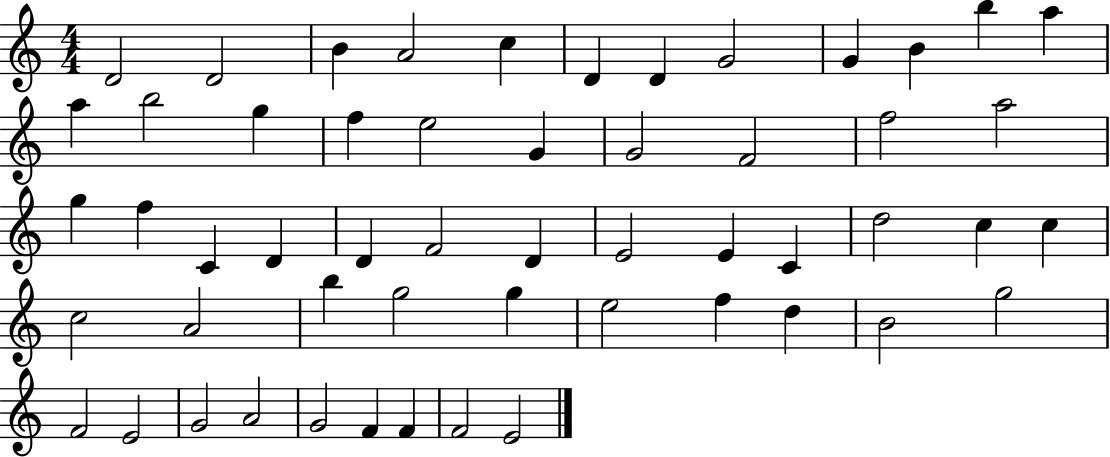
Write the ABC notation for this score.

X:1
T:
M:4/4
L:1/8
K:C
D4 D4 | B2 A4 c2 | D2 D2 G4 | G2 B2 b2 a2 |
a2 b4 g2 | f2 e4 G2 | G4 F4 | f4 a4 |
g2 f2 C2 D2 | D2 F4 D2 | E4 E2 C2 | d4 c2 c2 |
c4 A4 | b2 g4 g2 | e4 f2 d2 | B4 g4 |
F4 E4 | G4 A4 | G4 F2 F2 | F4 E4 |]